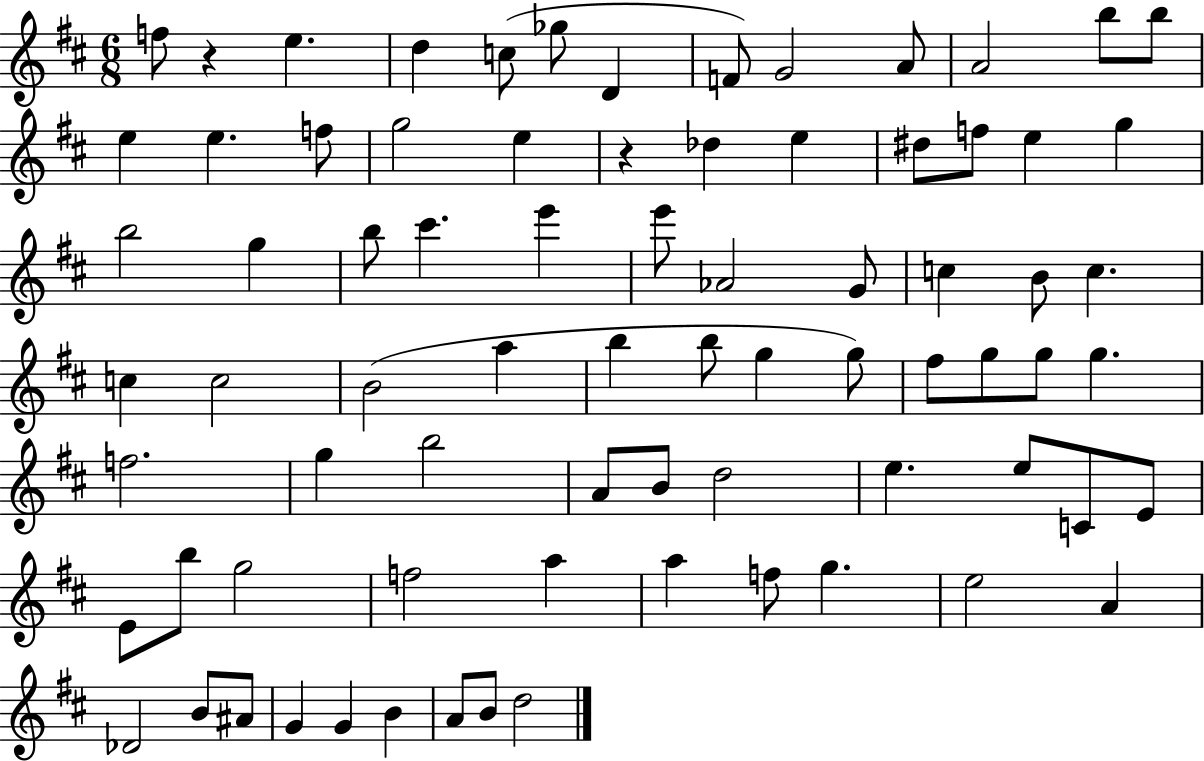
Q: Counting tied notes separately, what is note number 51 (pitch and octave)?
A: B4